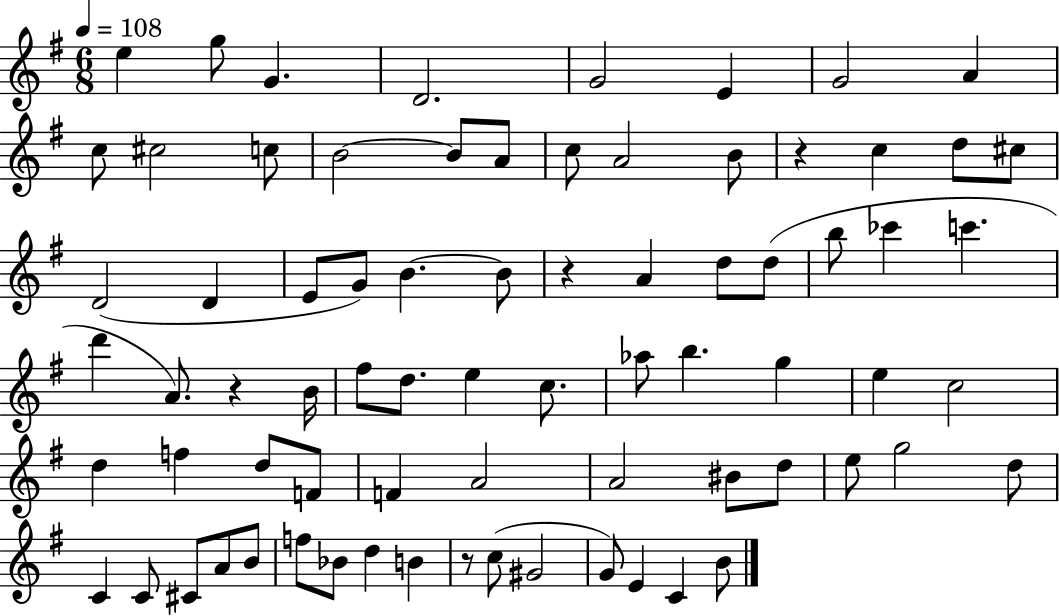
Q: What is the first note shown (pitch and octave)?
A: E5